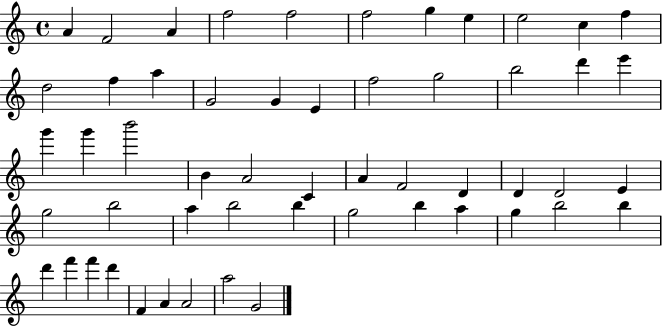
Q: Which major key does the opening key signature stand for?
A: C major